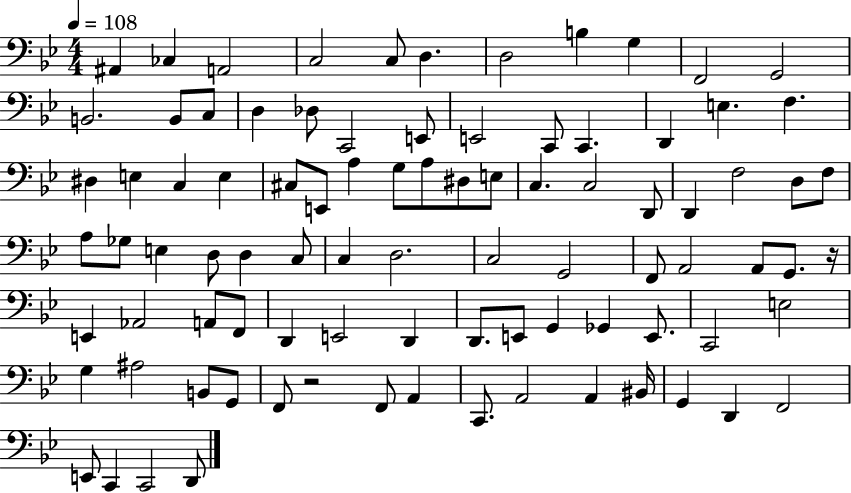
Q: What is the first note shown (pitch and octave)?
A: A#2